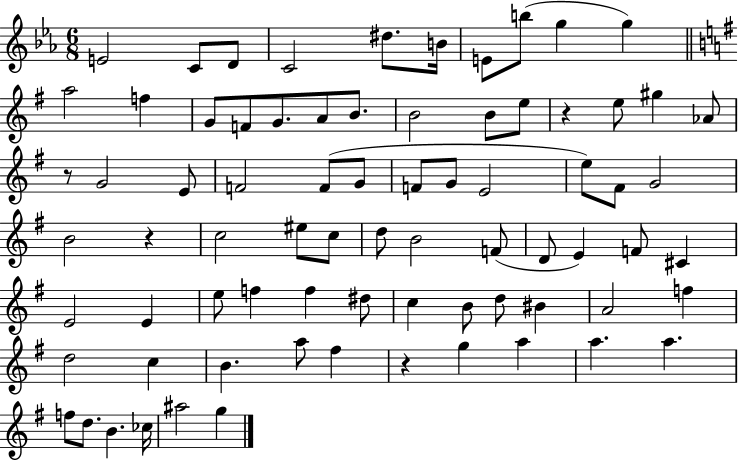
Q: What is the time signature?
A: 6/8